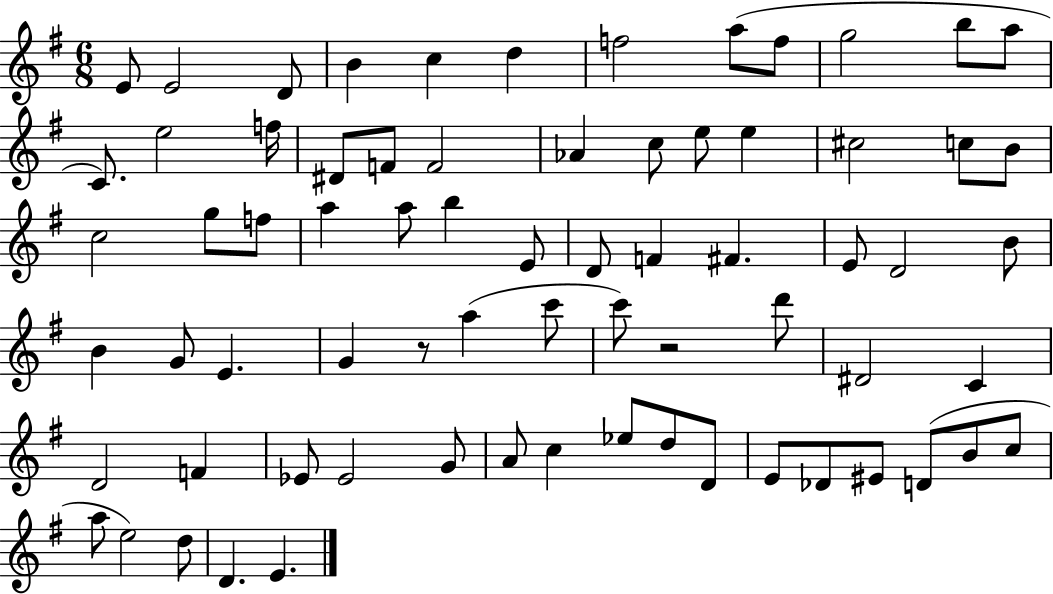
E4/e E4/h D4/e B4/q C5/q D5/q F5/h A5/e F5/e G5/h B5/e A5/e C4/e. E5/h F5/s D#4/e F4/e F4/h Ab4/q C5/e E5/e E5/q C#5/h C5/e B4/e C5/h G5/e F5/e A5/q A5/e B5/q E4/e D4/e F4/q F#4/q. E4/e D4/h B4/e B4/q G4/e E4/q. G4/q R/e A5/q C6/e C6/e R/h D6/e D#4/h C4/q D4/h F4/q Eb4/e Eb4/h G4/e A4/e C5/q Eb5/e D5/e D4/e E4/e Db4/e E#4/e D4/e B4/e C5/e A5/e E5/h D5/e D4/q. E4/q.